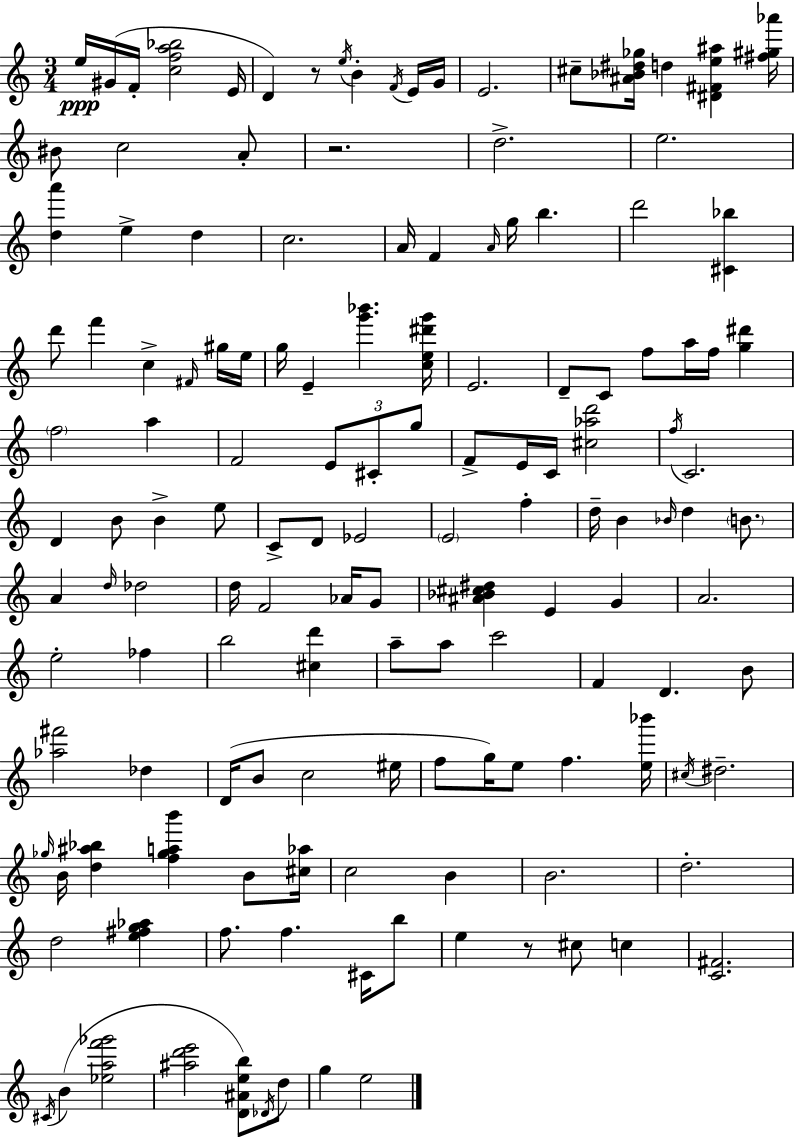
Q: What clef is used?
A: treble